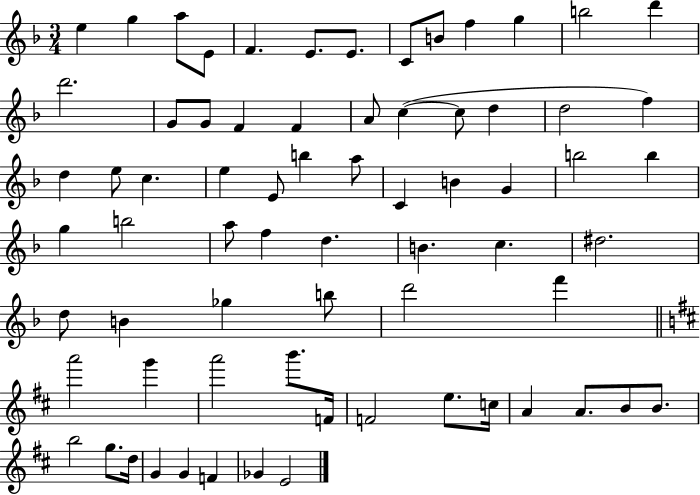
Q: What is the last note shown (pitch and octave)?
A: E4